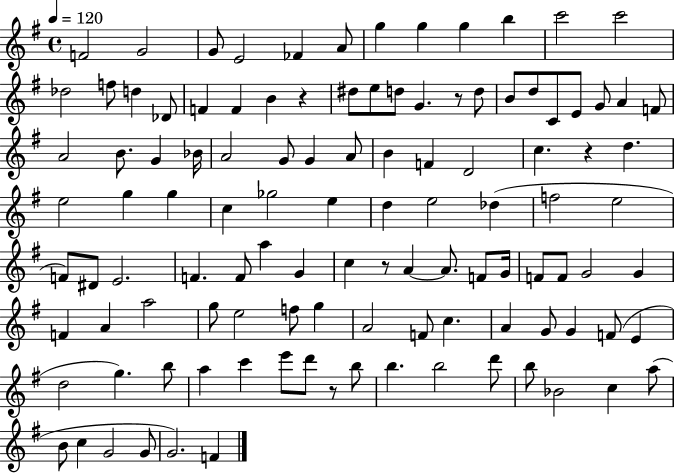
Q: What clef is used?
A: treble